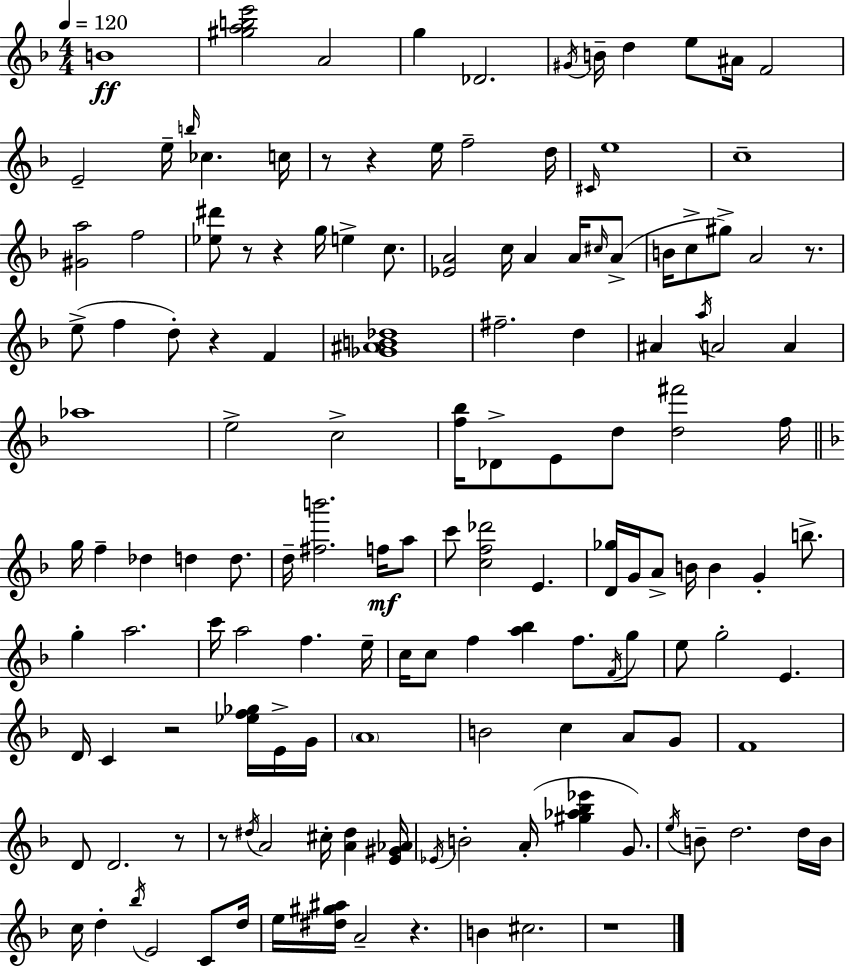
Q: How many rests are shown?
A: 11